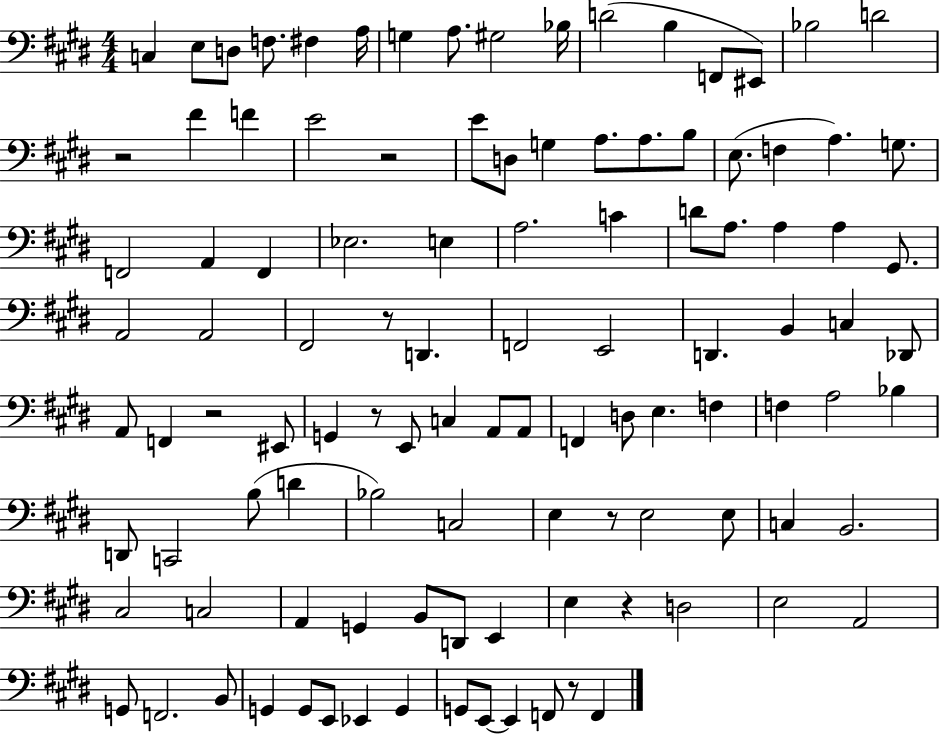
X:1
T:
M:4/4
L:1/8
K:E clef=bass
=C,2 E, =D, =F,3/2 ^F,2 A,/2 | =G,2 A,3/2 ^G,4 _B,/2 | (=D4 B,2 =F,, ^E,,) | _B,4 =D4 |
z4 F2 =F2 | E4 z4 | E =D, =G,2 A,3/2 A,3/2 B, | (E,3/2 =F,2 A,3) =G,3/2 |
=F,,4 A,,2 =F,,2 | _E,6 =E,2 | A,6 =C2 | =D A,3/2 A,2 A,2 G,,3/2 |
A,,4 A,,4 | F,,4 z =D,,3 | =F,,4 E,,4 | =D,,3 B,,2 =C,2 _D,, |
A,, =F,,2 z4 ^E,, | =G,,2 z E,, =C,2 A,, A,, | =F,,2 =D, E,3 =F,2 | =F,2 A,4 _B,2 |
=D,, =C,,4 (B, =D2 | _B,4) =C,4 | E,2 z E,4 E, | =C,2 B,,6 |
C,4 =C,4 | A,,2 =G,,2 B,, =D,, E,,2 | E,2 z2 =D,4 | E,4 A,,4 |
=G,, =F,,6 B,, | =G,,2 =G,, E,, _E,,2 =G,,2 | =G,, E,,- E,,2 =F,, z =F,,2 |]